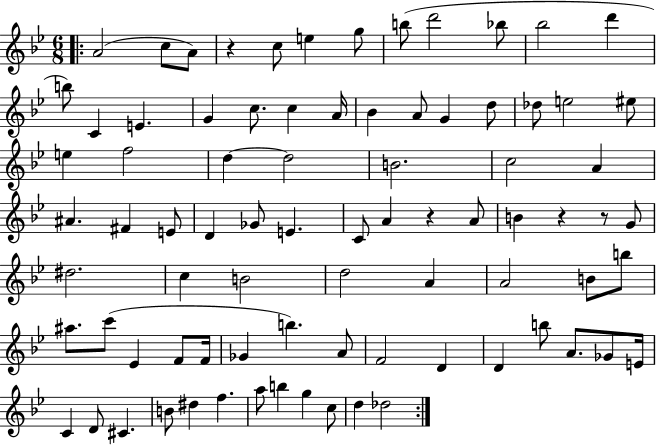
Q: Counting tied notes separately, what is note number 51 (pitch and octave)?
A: B5